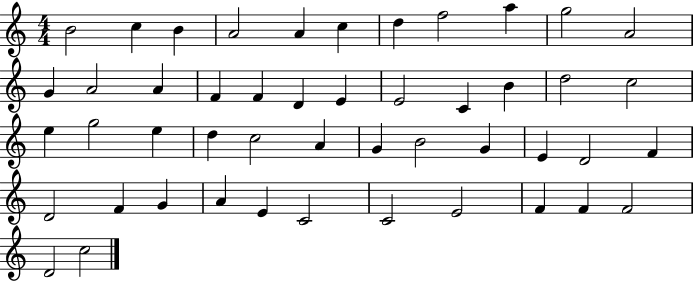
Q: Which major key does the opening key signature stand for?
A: C major